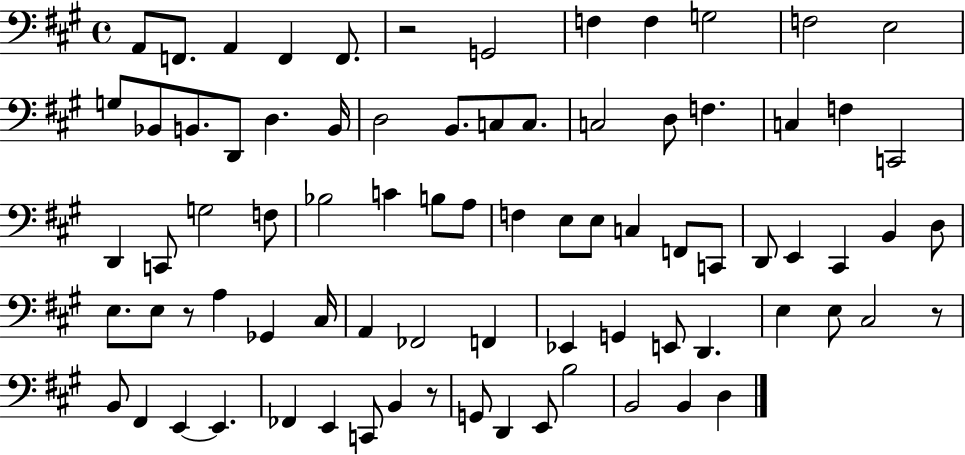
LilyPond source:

{
  \clef bass
  \time 4/4
  \defaultTimeSignature
  \key a \major
  a,8 f,8. a,4 f,4 f,8. | r2 g,2 | f4 f4 g2 | f2 e2 | \break g8 bes,8 b,8. d,8 d4. b,16 | d2 b,8. c8 c8. | c2 d8 f4. | c4 f4 c,2 | \break d,4 c,8 g2 f8 | bes2 c'4 b8 a8 | f4 e8 e8 c4 f,8 c,8 | d,8 e,4 cis,4 b,4 d8 | \break e8. e8 r8 a4 ges,4 cis16 | a,4 fes,2 f,4 | ees,4 g,4 e,8 d,4. | e4 e8 cis2 r8 | \break b,8 fis,4 e,4~ e,4. | fes,4 e,4 c,8 b,4 r8 | g,8 d,4 e,8 b2 | b,2 b,4 d4 | \break \bar "|."
}